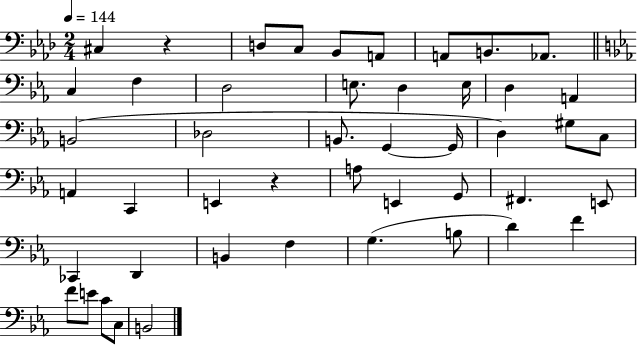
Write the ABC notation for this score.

X:1
T:
M:2/4
L:1/8
Q:1/4=144
K:Ab clef=bass
^C,2 z2 | =D, C, B,, =A,, | =A,, =B,,3/2 _A,,3/2 ||
K:Eb clef=bass
C,2 F,2 | D,4 | =E,3/2 D,2 =E,/2 | D,2 =A,,2 |
(=B,,4 | _D,4 | =B,,3/2 G,,2- G,,/2 | D,2) ^G, C, |
=A,,2 C,,2 | =E,,2 z2 | =A, =E,,2 G,, | ^F,,3 =E,, |
_C,,2 D,,2 | =B,,2 F,2 | (G,3 =B, | D2) F2 |
F =E C C, | =B,,4 |]